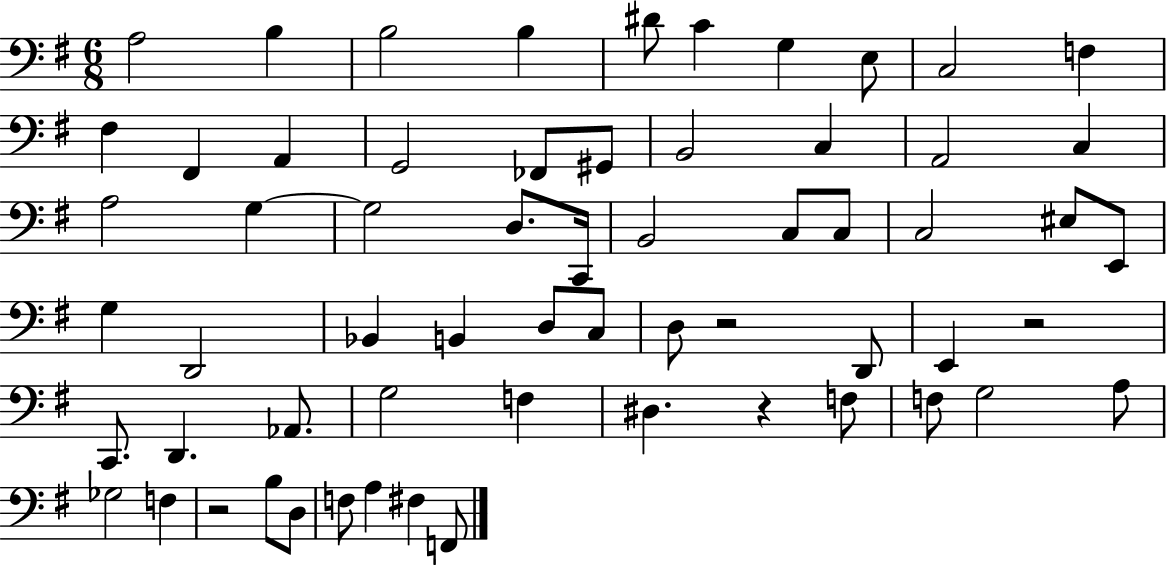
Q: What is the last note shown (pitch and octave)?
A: F2